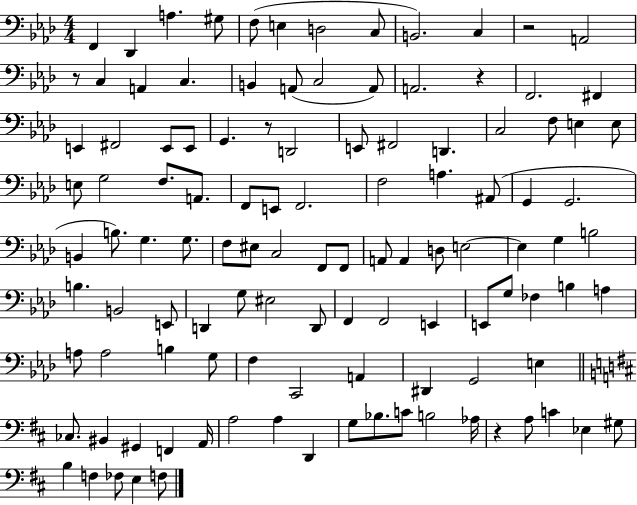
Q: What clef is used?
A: bass